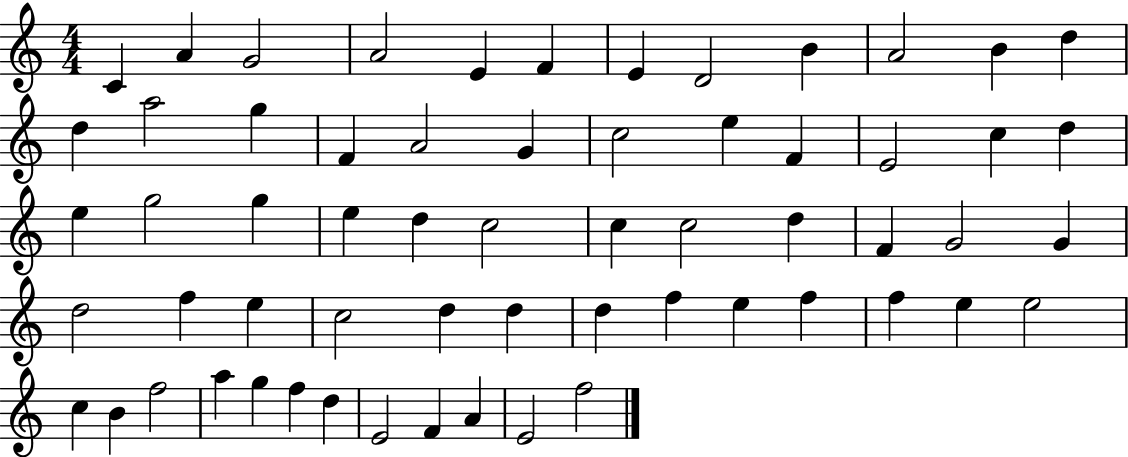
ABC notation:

X:1
T:
M:4/4
L:1/8
K:C
C2 A2 G4 | A4 E2 F2 | E2 D4 B2 | A4 B2 d2 |
d2 a4 g2 | F2 A4 G2 | c4 e2 F2 | E4 c2 d2 |
e2 g4 g2 | e2 d2 c4 | c2 c4 d2 | F2 G4 G2 |
d4 f2 e2 | c4 d2 d2 | d2 f2 e2 f2 | f2 e2 e4 |
c2 B2 f4 | a2 g2 f2 d2 | E4 F2 A2 | E4 f4 |]